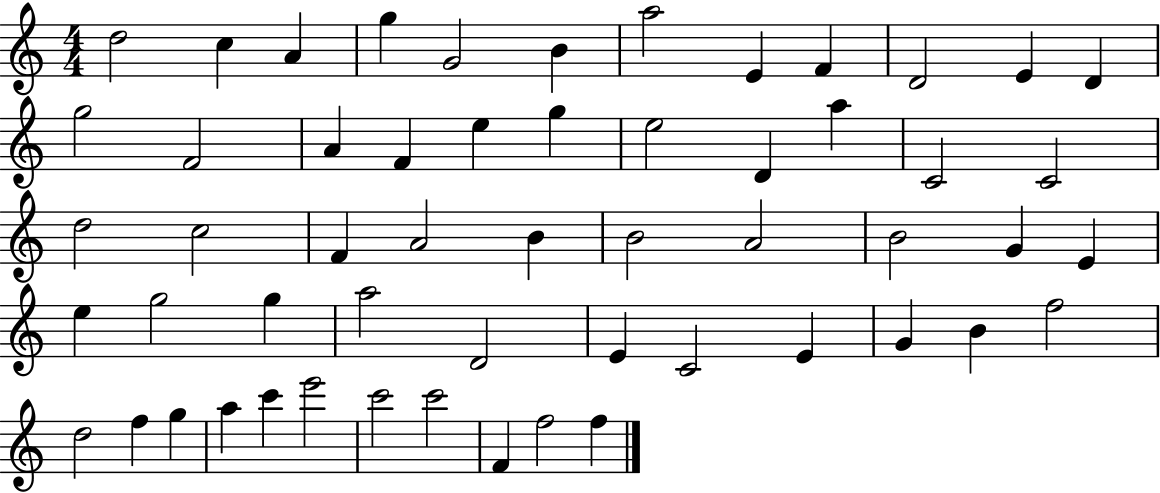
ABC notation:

X:1
T:
M:4/4
L:1/8
K:C
d4 c2 A2 | g2 G4 B2 | a4 E2 F2 | D4 E2 D2 |
g4 F4 | A2 F2 e2 g2 | e4 D2 a2 | C4 C4 |
d4 c4 | F2 A4 B2 | B4 A4 | B4 G2 E2 |
e2 g4 g2 | a4 D4 | E2 C4 E2 | G2 B2 f4 |
d4 f2 g2 | a2 c'2 e'4 | c'4 c'4 | F2 f4 f2 |]